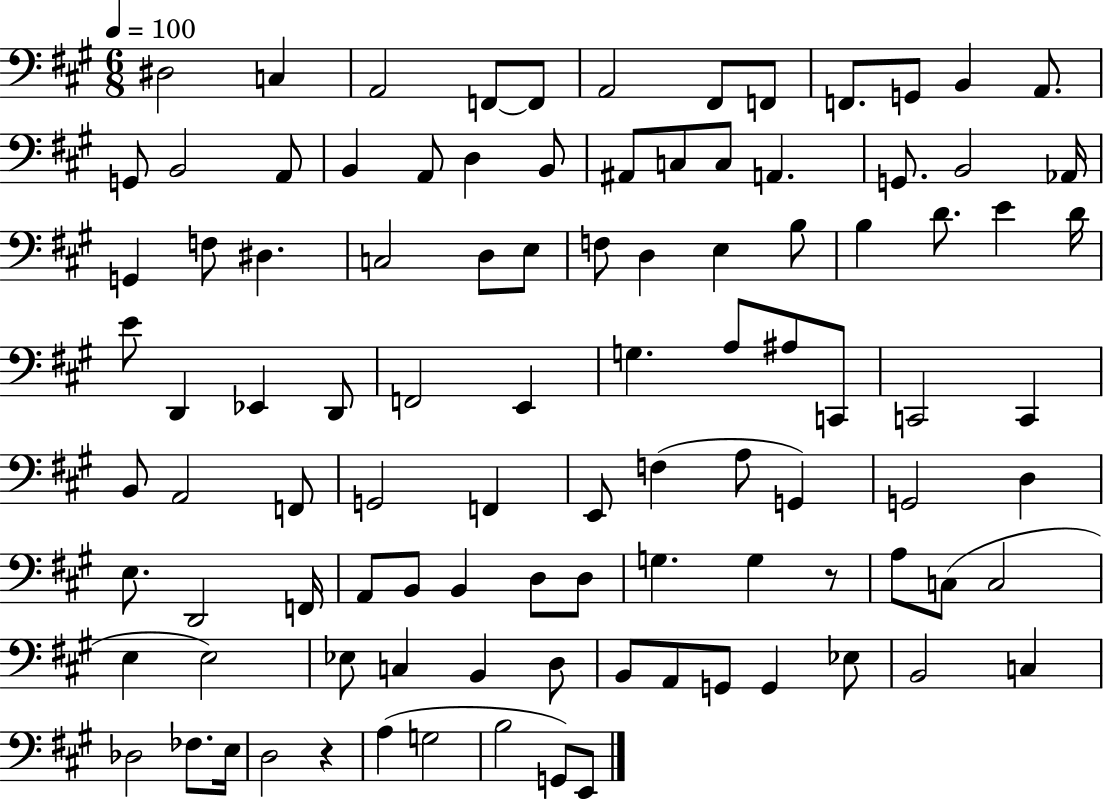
D#3/h C3/q A2/h F2/e F2/e A2/h F#2/e F2/e F2/e. G2/e B2/q A2/e. G2/e B2/h A2/e B2/q A2/e D3/q B2/e A#2/e C3/e C3/e A2/q. G2/e. B2/h Ab2/s G2/q F3/e D#3/q. C3/h D3/e E3/e F3/e D3/q E3/q B3/e B3/q D4/e. E4/q D4/s E4/e D2/q Eb2/q D2/e F2/h E2/q G3/q. A3/e A#3/e C2/e C2/h C2/q B2/e A2/h F2/e G2/h F2/q E2/e F3/q A3/e G2/q G2/h D3/q E3/e. D2/h F2/s A2/e B2/e B2/q D3/e D3/e G3/q. G3/q R/e A3/e C3/e C3/h E3/q E3/h Eb3/e C3/q B2/q D3/e B2/e A2/e G2/e G2/q Eb3/e B2/h C3/q Db3/h Fb3/e. E3/s D3/h R/q A3/q G3/h B3/h G2/e E2/e